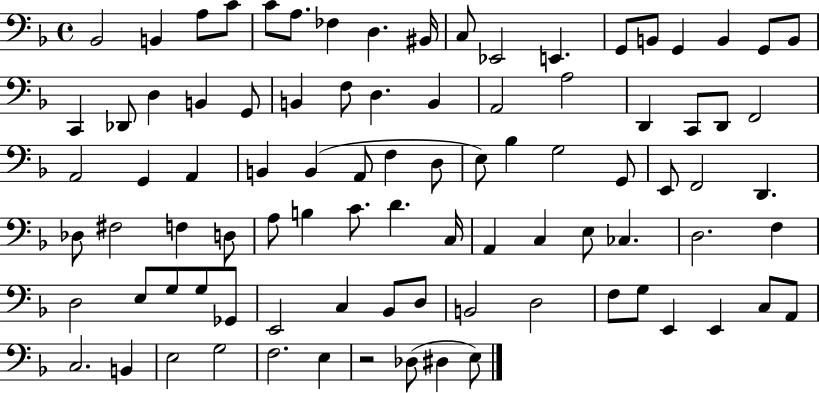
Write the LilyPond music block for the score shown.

{
  \clef bass
  \time 4/4
  \defaultTimeSignature
  \key f \major
  bes,2 b,4 a8 c'8 | c'8 a8. fes4 d4. bis,16 | c8 ees,2 e,4. | g,8 b,8 g,4 b,4 g,8 b,8 | \break c,4 des,8 d4 b,4 g,8 | b,4 f8 d4. b,4 | a,2 a2 | d,4 c,8 d,8 f,2 | \break a,2 g,4 a,4 | b,4 b,4( a,8 f4 d8 | e8) bes4 g2 g,8 | e,8 f,2 d,4. | \break des8 fis2 f4 d8 | a8 b4 c'8. d'4. c16 | a,4 c4 e8 ces4. | d2. f4 | \break d2 e8 g8 g8 ges,8 | e,2 c4 bes,8 d8 | b,2 d2 | f8 g8 e,4 e,4 c8 a,8 | \break c2. b,4 | e2 g2 | f2. e4 | r2 des8( dis4 e8) | \break \bar "|."
}